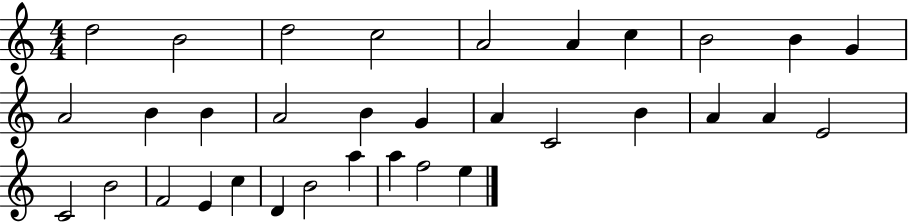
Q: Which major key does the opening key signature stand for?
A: C major